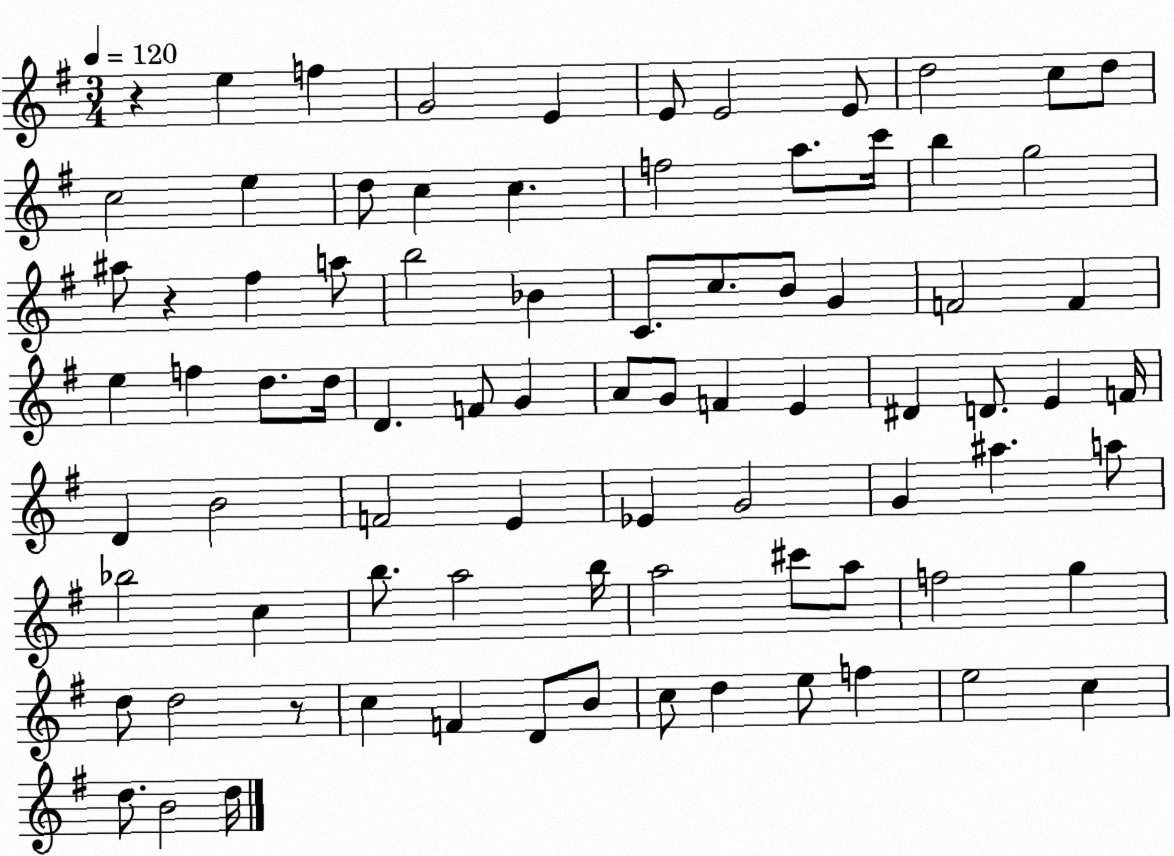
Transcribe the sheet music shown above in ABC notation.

X:1
T:
M:3/4
L:1/8
Q:1/4=120
K:G
z2 e2 =f2 | G4 E2 | E E4 E | d4 c d |
c4 e2 | d c2 c3 | =f4 a3/2 c'/2 | b2 g4 |
^a z2 f2 =a | b4 _B2 | C3/2 c3/2 B G2 | =F4 =F2 |
e2 =f2 d3/2 d/2 | D3 =F G2 | A G =F2 E2 | ^D2 =D3/2 E2 =F/2 |
D2 B4 | =F4 E2 | _E2 G4 | G2 ^a3 =a |
_b4 c2 | b3/2 a4 b/2 | a4 ^c' a | =f4 g2 |
d d4 z | c2 =F2 D B | c d2 e =f2 | e4 c2 |
d3/2 B4 d/2 |]